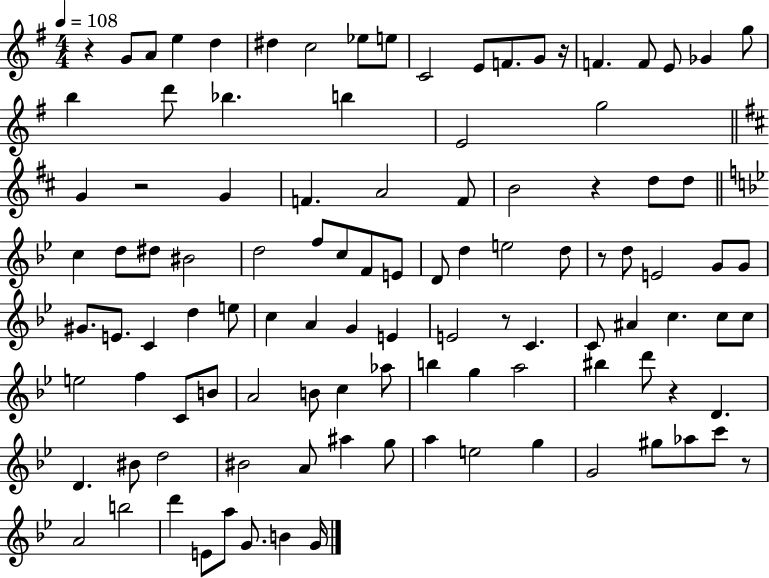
R/q G4/e A4/e E5/q D5/q D#5/q C5/h Eb5/e E5/e C4/h E4/e F4/e. G4/e R/s F4/q. F4/e E4/e Gb4/q G5/e B5/q D6/e Bb5/q. B5/q E4/h G5/h G4/q R/h G4/q F4/q. A4/h F4/e B4/h R/q D5/e D5/e C5/q D5/e D#5/e B#4/h D5/h F5/e C5/e F4/e E4/e D4/e D5/q E5/h D5/e R/e D5/e E4/h G4/e G4/e G#4/e. E4/e. C4/q D5/q E5/e C5/q A4/q G4/q E4/q E4/h R/e C4/q. C4/e A#4/q C5/q. C5/e C5/e E5/h F5/q C4/e B4/e A4/h B4/e C5/q Ab5/e B5/q G5/q A5/h B#5/q D6/e R/q D4/q. D4/q. B#4/e D5/h B#4/h A4/e A#5/q G5/e A5/q E5/h G5/q G4/h G#5/e Ab5/e C6/e R/e A4/h B5/h D6/q E4/e A5/e G4/e. B4/q G4/s